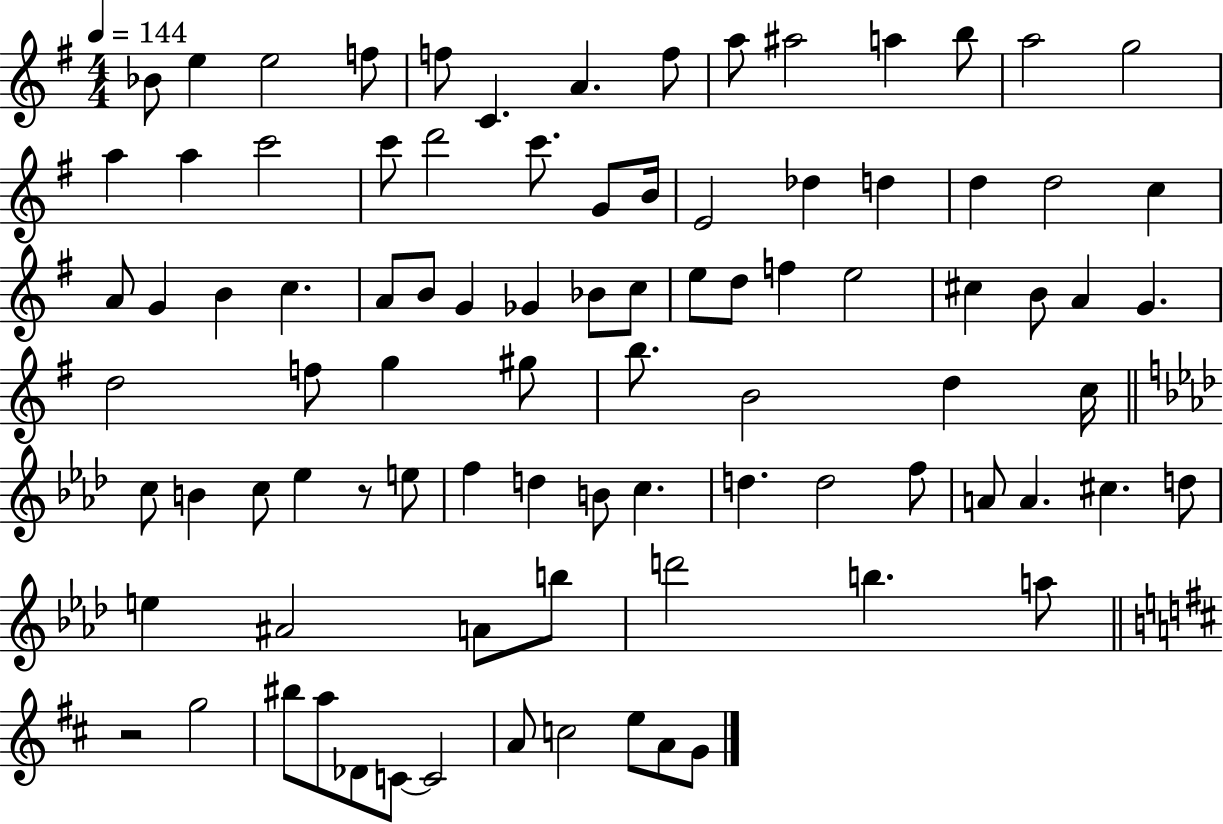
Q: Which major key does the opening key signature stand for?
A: G major